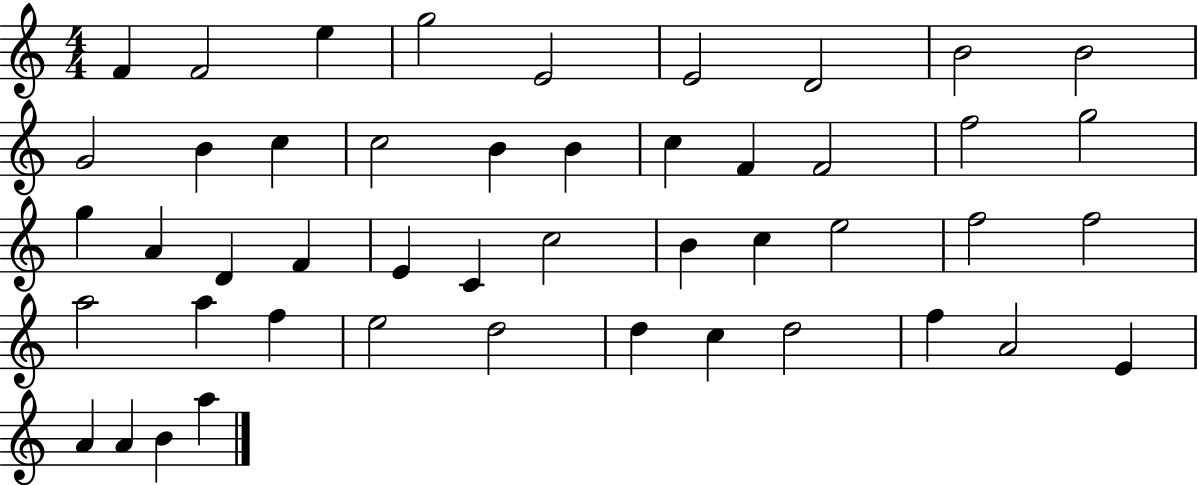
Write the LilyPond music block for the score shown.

{
  \clef treble
  \numericTimeSignature
  \time 4/4
  \key c \major
  f'4 f'2 e''4 | g''2 e'2 | e'2 d'2 | b'2 b'2 | \break g'2 b'4 c''4 | c''2 b'4 b'4 | c''4 f'4 f'2 | f''2 g''2 | \break g''4 a'4 d'4 f'4 | e'4 c'4 c''2 | b'4 c''4 e''2 | f''2 f''2 | \break a''2 a''4 f''4 | e''2 d''2 | d''4 c''4 d''2 | f''4 a'2 e'4 | \break a'4 a'4 b'4 a''4 | \bar "|."
}